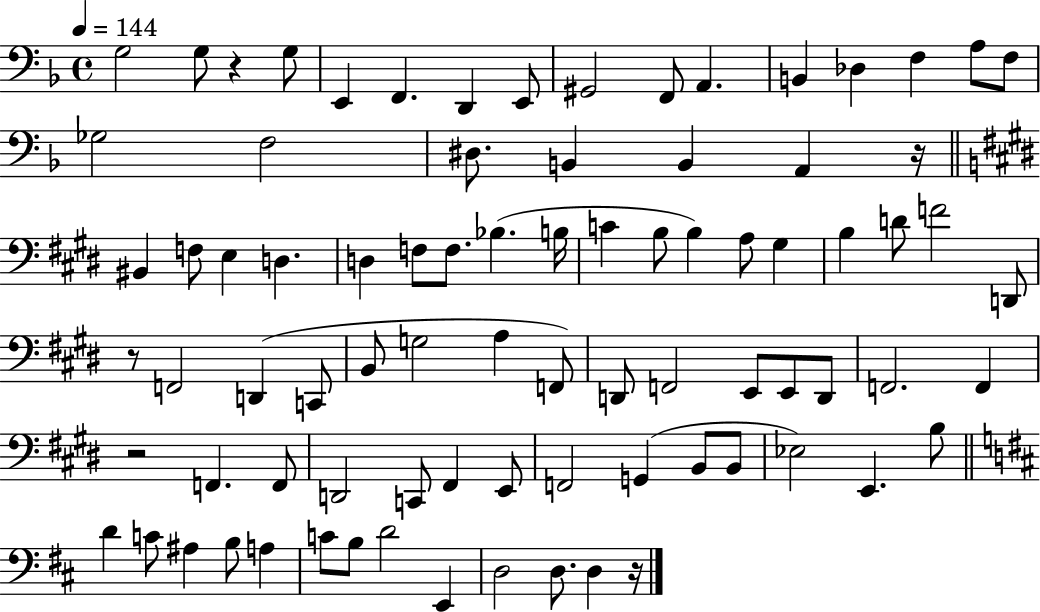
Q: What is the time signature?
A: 4/4